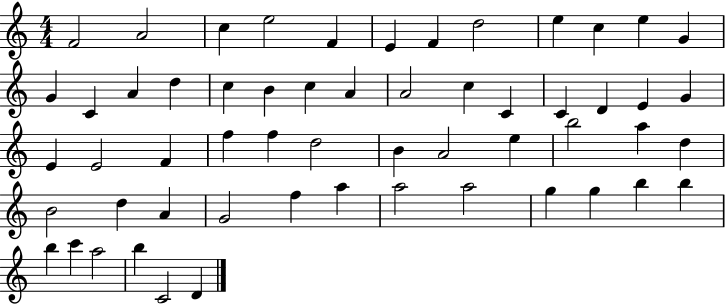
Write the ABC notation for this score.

X:1
T:
M:4/4
L:1/8
K:C
F4 A4 | c2 e4 F2 | E2 F2 d4 | e2 c2 e2 G2 |
G2 C2 A2 d2 | c2 B2 c2 A2 | A4 c2 C2 | C2 D2 E2 G2 |
E2 E4 F2 | f2 f2 d4 | B2 A4 e2 | b4 a2 d2 |
B4 d2 A2 | G4 f2 a2 | a4 a4 | g2 g2 b2 b2 |
b2 c'2 a4 | b2 C4 D2 |]